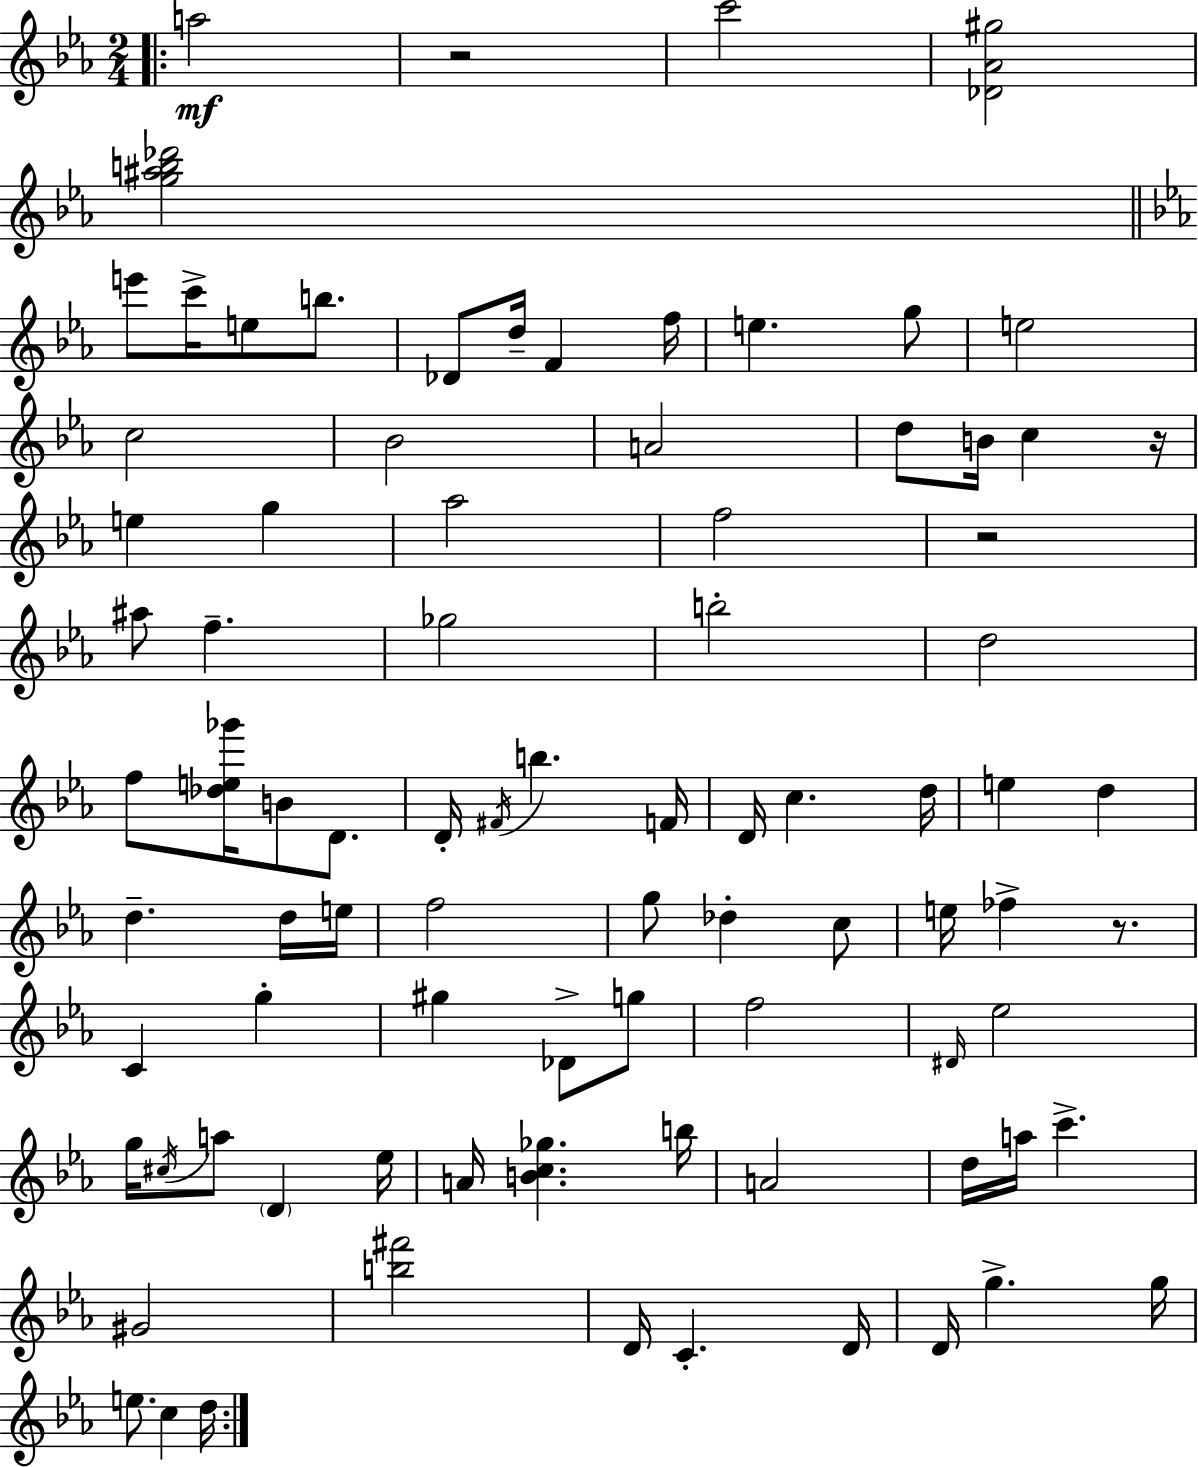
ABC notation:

X:1
T:
M:2/4
L:1/8
K:Cm
|: !mf!=a4 | z4 | c'4 | [_DA^g]4 |
[g^a=b_d']4 ||
K:Eb
=e' !accent!c'/2 =e =b3/2 | _D !tenuto!=d/2 F2 f/2 | =e3 g | =e4 |
c4 | B4 | =A4 | d =B/2 c2 z/2 |
=e2 g2 | a4 | f4 | z4 |
^a !tenuto!f3 | _g4 | .=b4 | d4 |
f [_d=e_g']/2 =B =D3/2 | .D/2 {/^F/2} =b3 =F/2 | D/2 c3 d/2 | =e2 d2 |
!tenuto!d3 d/2 =e/2 | f4 | g ._d2 c | =e/2 !accent!_f2 z3/2 |
C2 .g2 | ^g2 !accent!_D =g | f4 | {^D/2} e4 |
g/2 {/^c/2} =a D2 e/2 | =A/2 [=Bc_g]3 =b/2 | =A4 | d/2 =a/2 !accent!c'3 |
^G4 | [=b^f']4 | D/2 .C3 D/2 | D/2 !accent!g3 g/2 |
=e3/2 c2 d/2 :|